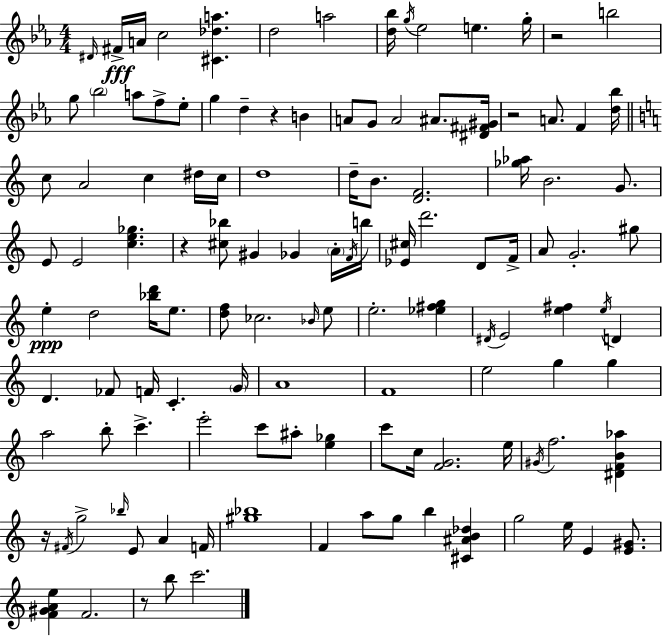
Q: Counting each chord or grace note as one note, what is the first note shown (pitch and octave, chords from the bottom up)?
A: D#4